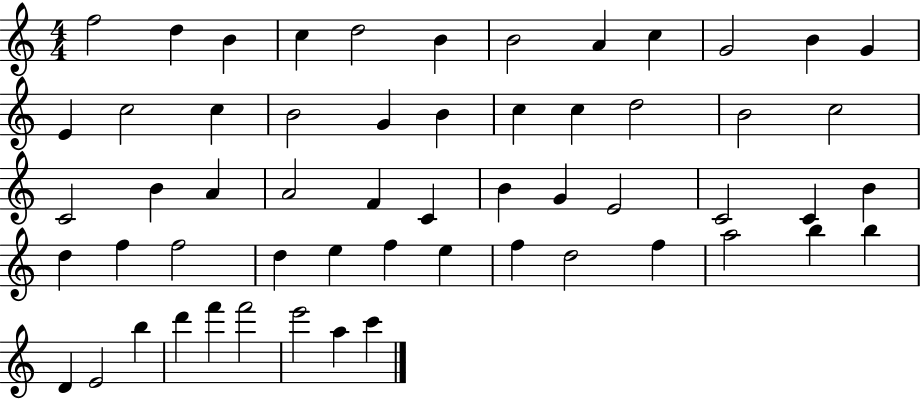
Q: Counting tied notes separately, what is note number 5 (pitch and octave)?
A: D5